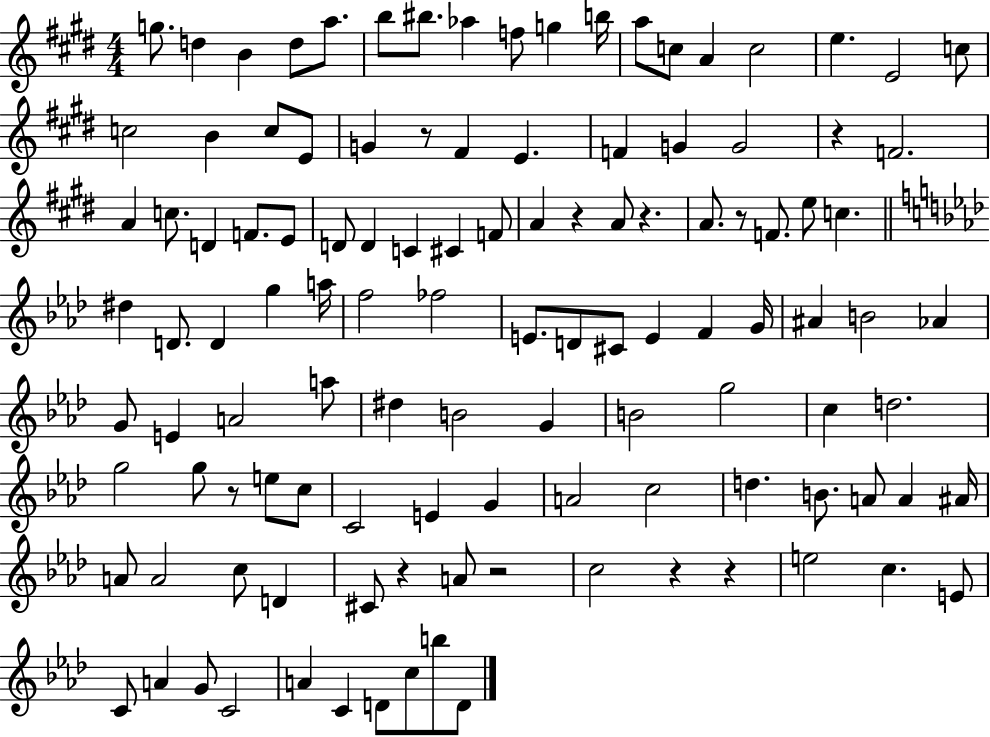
X:1
T:
M:4/4
L:1/8
K:E
=g3/2 =d2 B2 =d a3/2 | b ^b3/2 _a2 =f =g2 =b/2 | a =c A2 =c4 | e3 E4 =c |
=c4 B2 =c E | =G2 z F2 E3 | =F2 =G2 =G4 | z2 =F6 |
A2 =c3/2 =D2 =F3/2 E | =D =D2 =C2 ^C2 =F | A2 z2 A z3 | A3/2 z =F3/2 e =c3 ||
K:Ab
^d2 =D3/2 =D2 g2 =a/2 | f4 _f4 | =E3/2 =D ^C =E2 F2 G/2 | ^A2 =B4 _A2 |
G =E2 =A4 =a | ^d2 =B4 G2 | =B4 g4 | c2 =d6 |
g4 g z =e c | C4 =E2 G2 | =A4 c4 | =d3 =B3/2 =A =A2 ^A/2 |
=A =A4 c =D2 | ^C z2 =A z4 | c4 z2 z2 | =e4 c3 =E |
C =A2 G C4 | =A2 C2 =D c =b =D |]